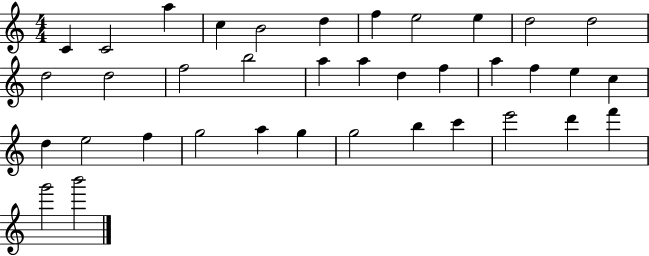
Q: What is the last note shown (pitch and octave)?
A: B6